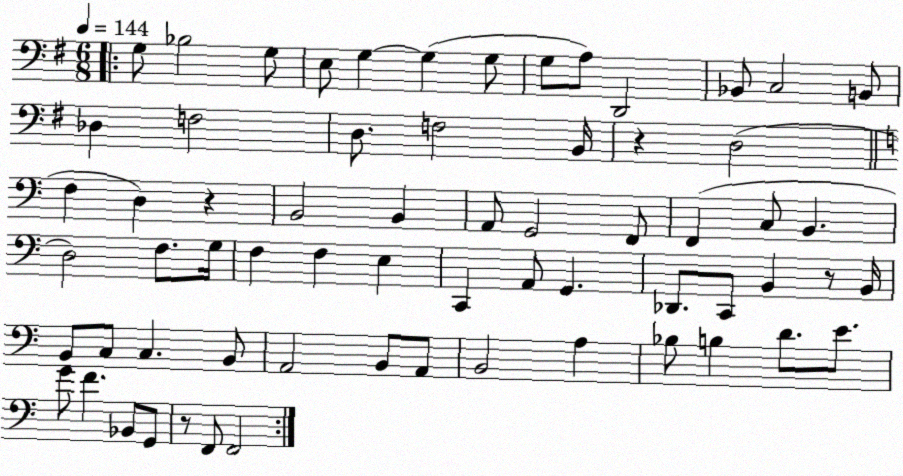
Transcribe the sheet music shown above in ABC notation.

X:1
T:
M:6/8
L:1/8
Q:1/4=144
K:G clef=bass
|: G, _B,4 G, | E, G,2- (G,2 G, | G, A,) D,,4 | _B,, C,4 =B,, |
_D,2 =F,4 | D,3/2 =F,4 B,,/2 | z2 (D,4 ||
K:Am clef=bass
F,2 D,2) z2 | B,,4 B,,2 | A,, G,,4 F,, | (F,,2 C, B,,3 |
D,4) F,3/2 G,/2 | F,2 F,2 E,2 | C,,2 A,, G,,3 | _D,,3/2 C,, B,,2 z B,,/2 |
B,, C, C,3 B,, | A,,4 B,, A,, | B,,4 A,2 | _B, =B,2 D3/2 E3/2 |
G F3 _B,, G,, | z F,, F,,4 :|